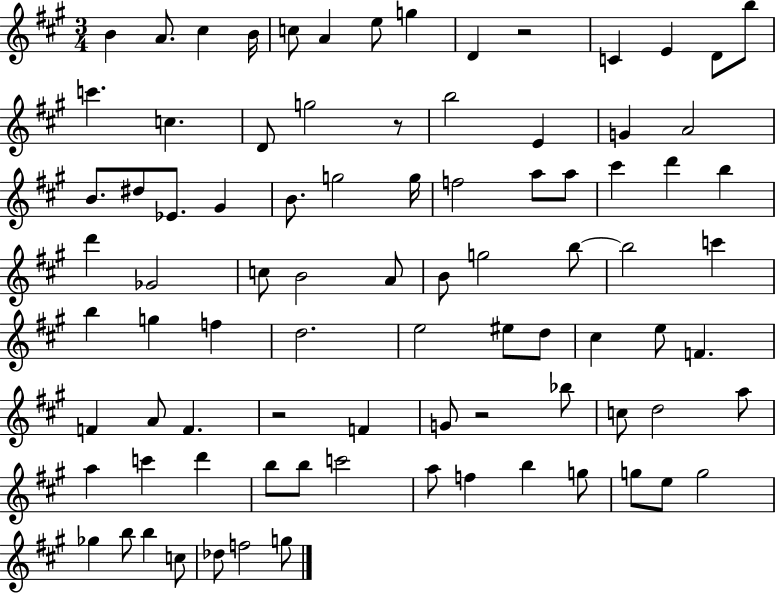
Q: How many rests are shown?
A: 4